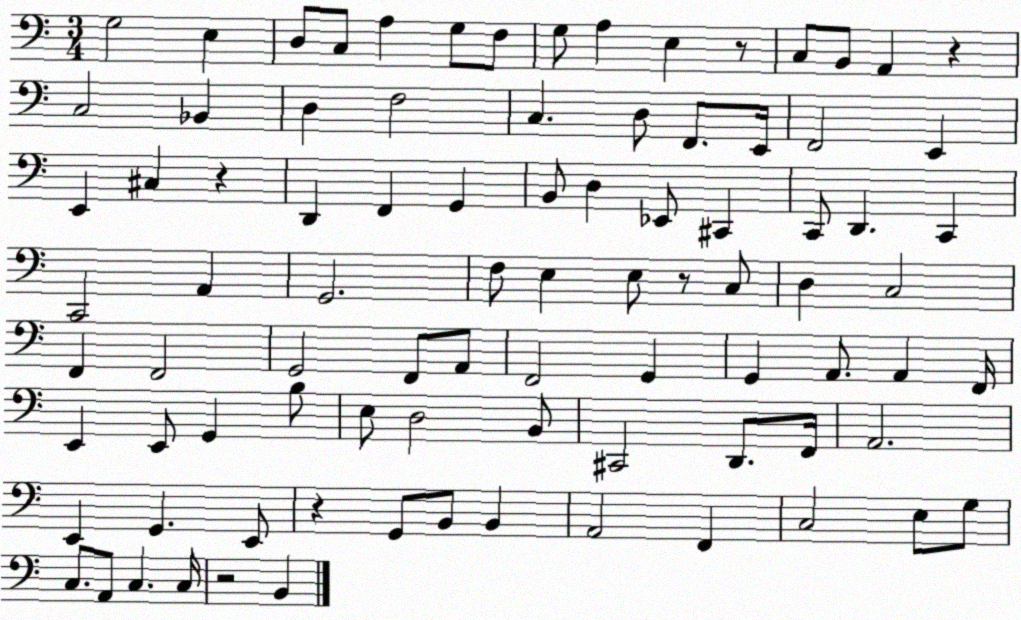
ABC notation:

X:1
T:
M:3/4
L:1/8
K:C clef=bass
G,4 E,2 | D, C, A,2 G, F, | G, A,2 E,2 z | C, B,, A,,2 z2 |
C,4 _B,,2 | D,2 F,4 | C,3 D, F,,3/2 E,,/2 | F,,4 E,,2 |
E,,2 ^C,2 z2 | D,,2 F,,2 G,,2 | B,, D,2 _E,, ^C,,2 | C,, D,,3 C,,2 |
C,,4 A,,2 | G,,6 | F, E,2 E, z C, | D,2 C,4 |
F,,2 F,,4 | G,,4 F,, A,, | F,,4 G,,2 | G,,2 A,,3/2 A,,2 F,,/2 |
E,,2 E,, G,,2 B, | E, D,4 B,, | ^C,,4 D,,3/2 F,,/2 | A,,6 |
E,,2 G,,3 E,, | z2 G,, B,, B,,2 | A,,4 F,,2 | C,4 E, G, |
C,3/2 A,, C,3 C,/2 | z4 B,,2 |]